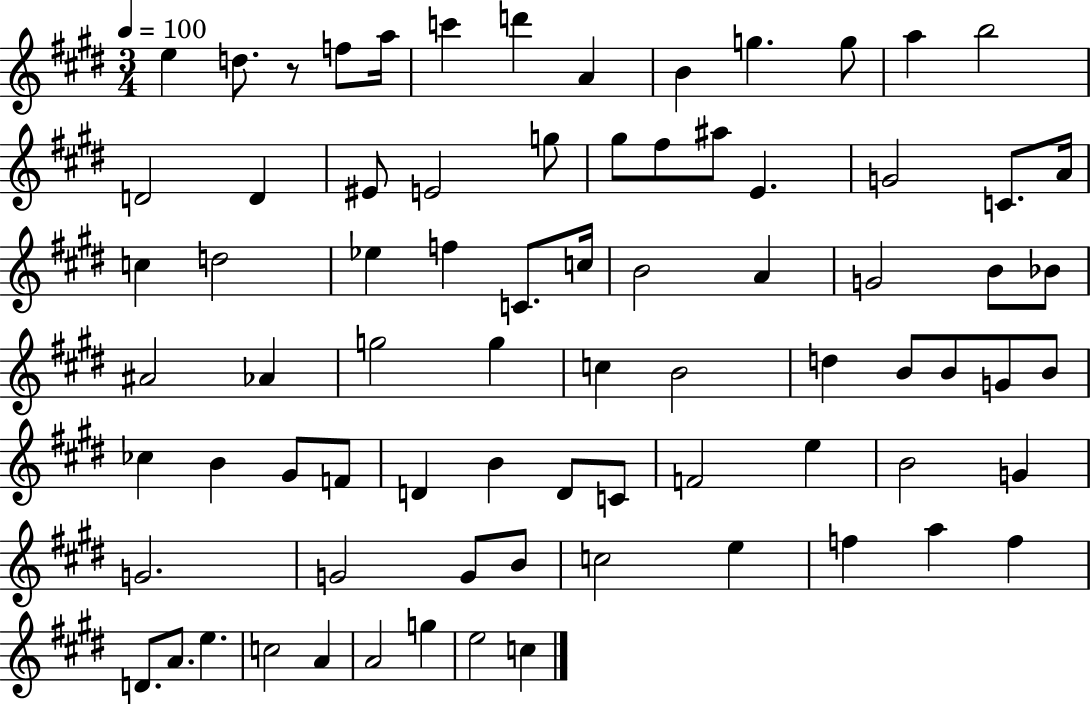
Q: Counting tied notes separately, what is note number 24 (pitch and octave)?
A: A4